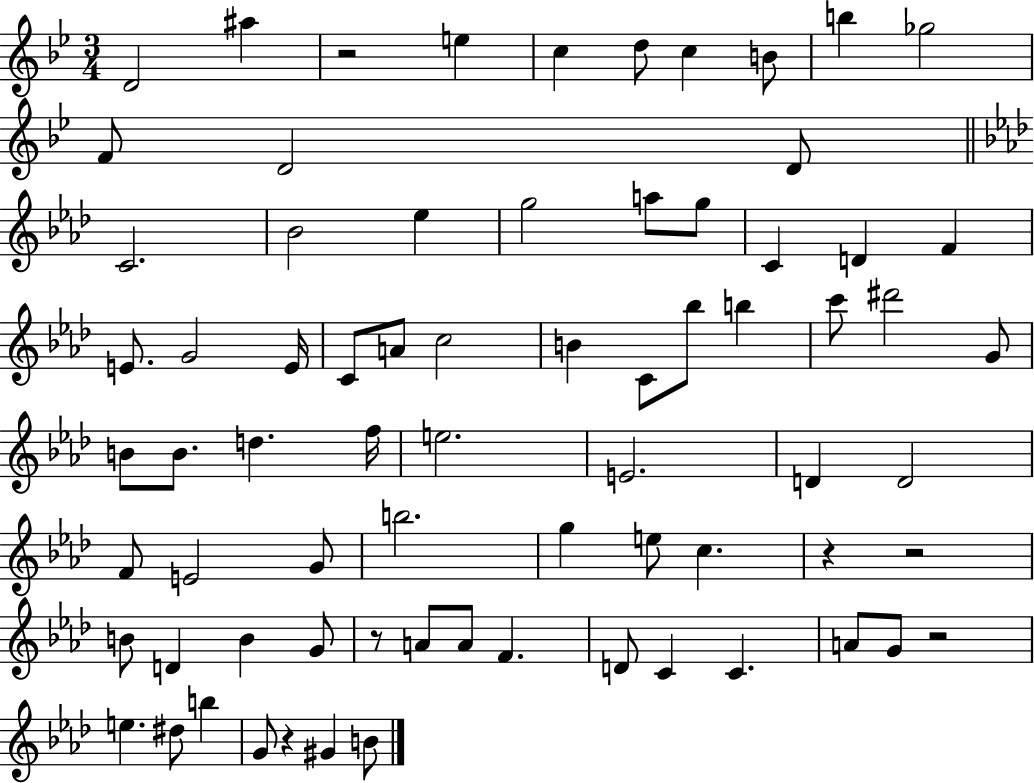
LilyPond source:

{
  \clef treble
  \numericTimeSignature
  \time 3/4
  \key bes \major
  d'2 ais''4 | r2 e''4 | c''4 d''8 c''4 b'8 | b''4 ges''2 | \break f'8 d'2 d'8 | \bar "||" \break \key aes \major c'2. | bes'2 ees''4 | g''2 a''8 g''8 | c'4 d'4 f'4 | \break e'8. g'2 e'16 | c'8 a'8 c''2 | b'4 c'8 bes''8 b''4 | c'''8 dis'''2 g'8 | \break b'8 b'8. d''4. f''16 | e''2. | e'2. | d'4 d'2 | \break f'8 e'2 g'8 | b''2. | g''4 e''8 c''4. | r4 r2 | \break b'8 d'4 b'4 g'8 | r8 a'8 a'8 f'4. | d'8 c'4 c'4. | a'8 g'8 r2 | \break e''4. dis''8 b''4 | g'8 r4 gis'4 b'8 | \bar "|."
}